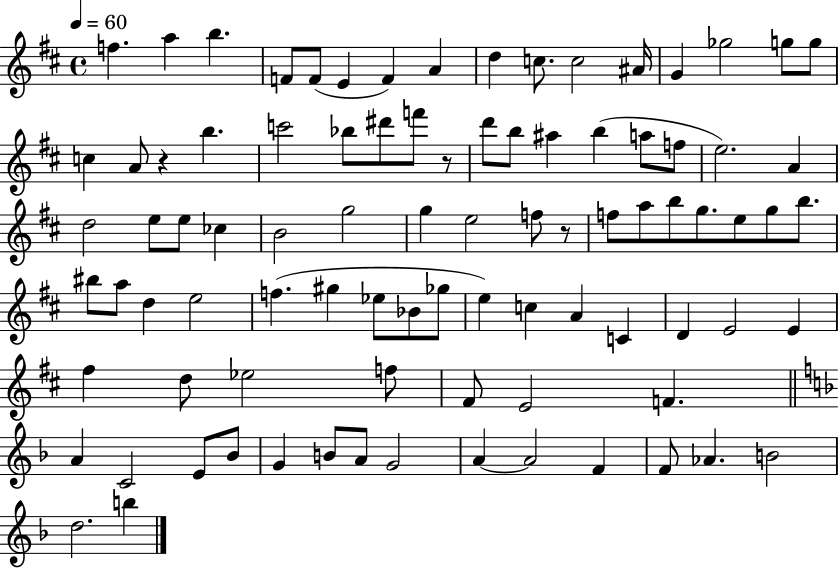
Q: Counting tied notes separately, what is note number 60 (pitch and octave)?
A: C4